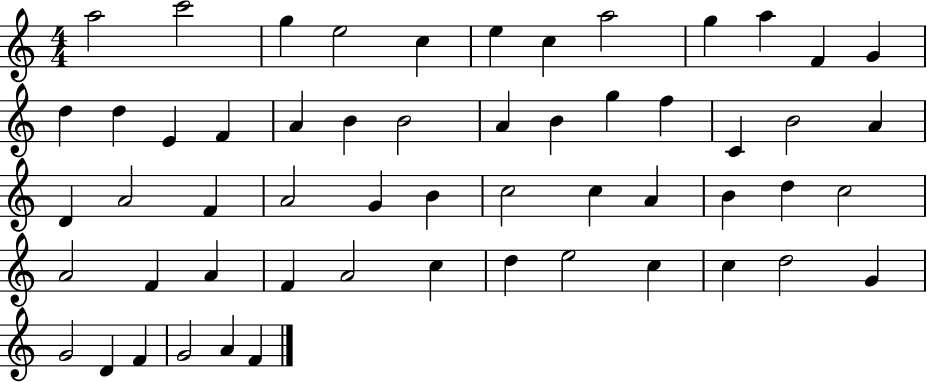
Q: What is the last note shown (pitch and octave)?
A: F4